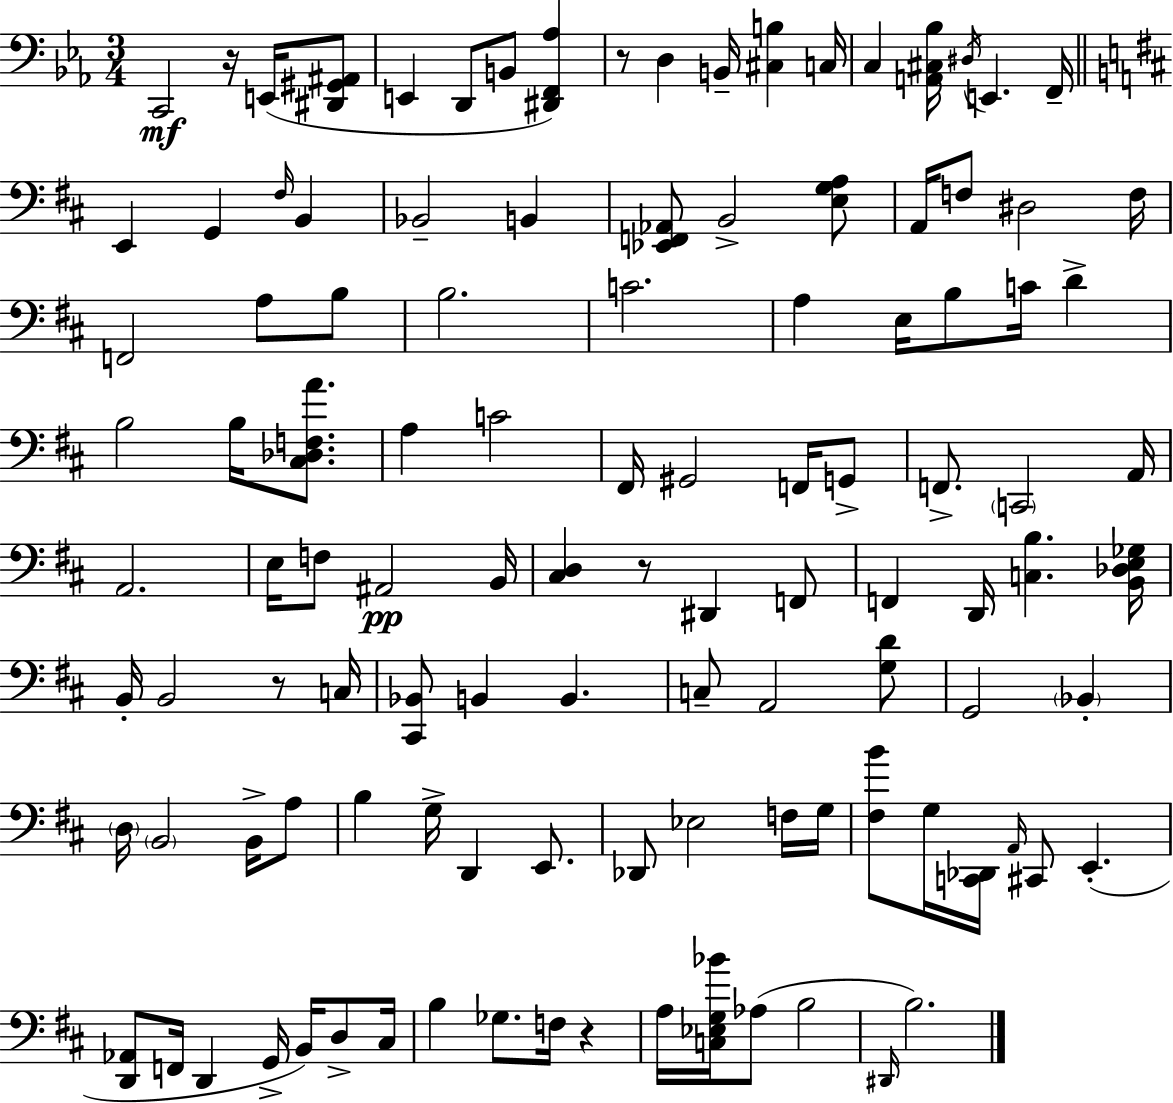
C2/h R/s E2/s [D#2,G#2,A#2]/e E2/q D2/e B2/e [D#2,F2,Ab3]/q R/e D3/q B2/s [C#3,B3]/q C3/s C3/q [A2,C#3,Bb3]/s {D#3/s} E2/q. F2/s E2/q G2/q {F#3/s} B2/q Bb2/h B2/q [Eb2,F2,Ab2]/e B2/h [E3,G3,A3]/e A2/s F3/e D#3/h F3/s F2/h A3/e B3/e B3/h. C4/h. A3/q E3/s B3/e C4/s D4/q B3/h B3/s [C#3,Db3,F3,A4]/e. A3/q C4/h F#2/s G#2/h F2/s G2/e F2/e. C2/h A2/s A2/h. E3/s F3/e A#2/h B2/s [C#3,D3]/q R/e D#2/q F2/e F2/q D2/s [C3,B3]/q. [B2,Db3,E3,Gb3]/s B2/s B2/h R/e C3/s [C#2,Bb2]/e B2/q B2/q. C3/e A2/h [G3,D4]/e G2/h Bb2/q D3/s B2/h B2/s A3/e B3/q G3/s D2/q E2/e. Db2/e Eb3/h F3/s G3/s [F#3,B4]/e G3/s [C2,Db2]/s {A2/s} C#2/e E2/q. [D2,Ab2]/e F2/s D2/q G2/s B2/s D3/e C#3/s B3/q Gb3/e. F3/s R/q A3/s [C3,Eb3,G3,Bb4]/s Ab3/e B3/h {D#2/s} B3/h.